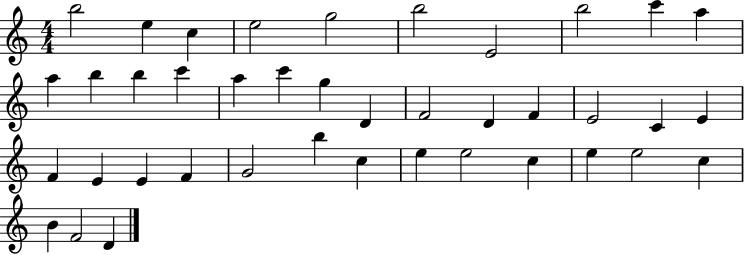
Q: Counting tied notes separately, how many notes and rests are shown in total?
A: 40